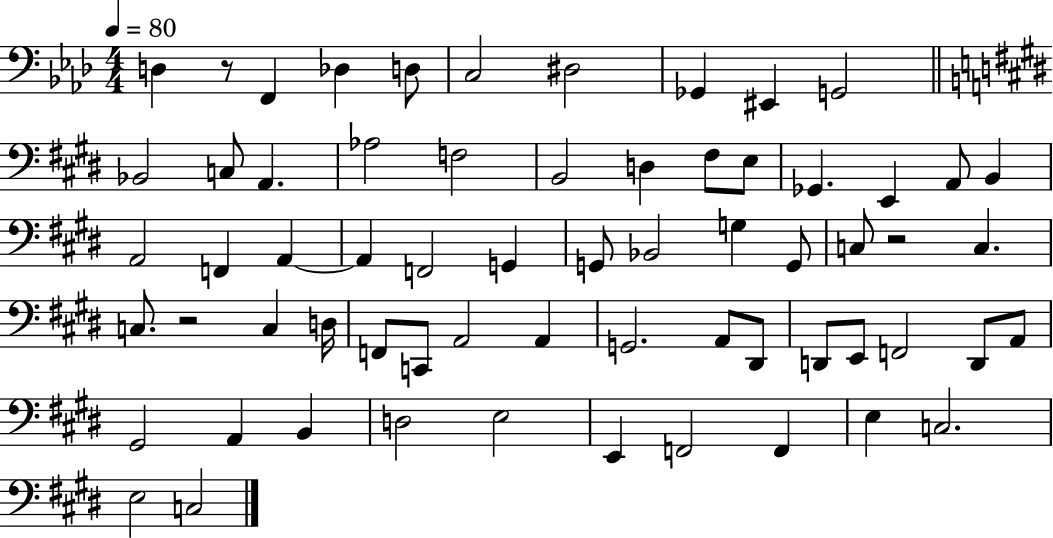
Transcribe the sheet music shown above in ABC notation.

X:1
T:
M:4/4
L:1/8
Q:1/4=80
K:Ab clef=bass
=D,2 z F,,2 _D,2 =D, | C,4 ^D,4 | _G,,2 ^E,,2 =G,,4 ||
K:E clef=bass
_B,,4 =C, A,,3 | _A,4 =F,4 | B,,4 =D,2 F, E, | _G,,3 E,,2 A,, B,,2 |
A,,4 =F,,2 A,,2- | A,,2 =F,,4 =G,,2 | =G,, _B,,4 =G,2 =G,, | =C, z4 =C,3 |
=C,3/2 z4 =C,2 =D,/2 | =F,, =C,, A,,4 A,,2 | =G,,6 A,, D,, | =D,, E,, =F,,4 =D,, A,, |
G,,4 A,,2 B,,2 | =D,4 E,4 | E,,2 =F,,4 =F,,2 | E,2 =C,6 |
E,4 =C,4 |]